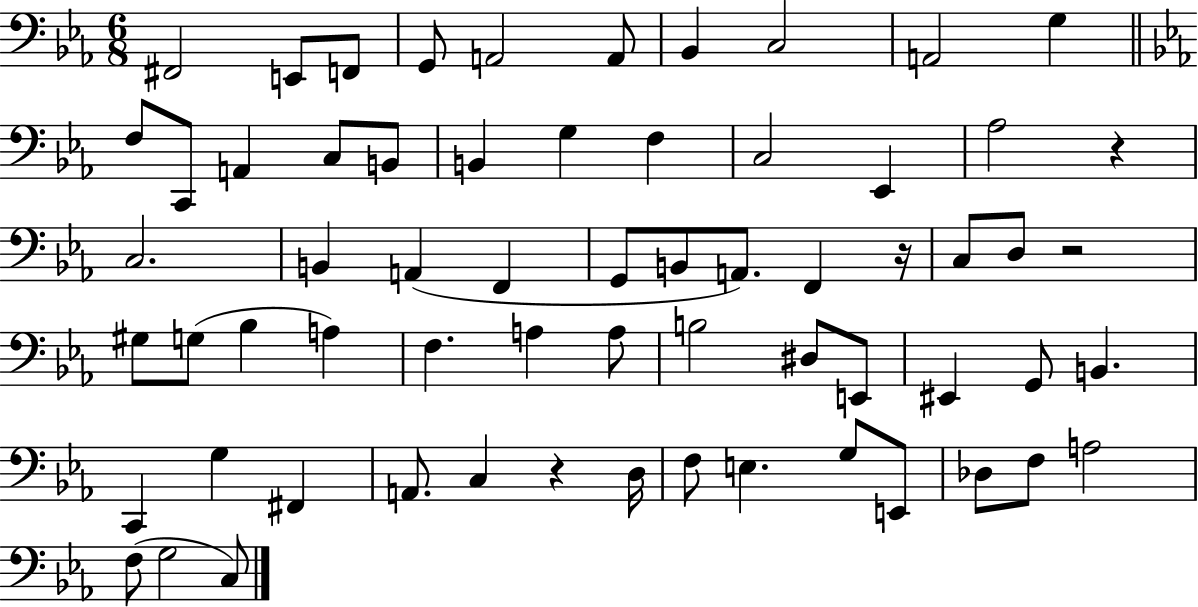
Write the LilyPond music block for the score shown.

{
  \clef bass
  \numericTimeSignature
  \time 6/8
  \key ees \major
  fis,2 e,8 f,8 | g,8 a,2 a,8 | bes,4 c2 | a,2 g4 | \break \bar "||" \break \key ees \major f8 c,8 a,4 c8 b,8 | b,4 g4 f4 | c2 ees,4 | aes2 r4 | \break c2. | b,4 a,4( f,4 | g,8 b,8 a,8.) f,4 r16 | c8 d8 r2 | \break gis8 g8( bes4 a4) | f4. a4 a8 | b2 dis8 e,8 | eis,4 g,8 b,4. | \break c,4 g4 fis,4 | a,8. c4 r4 d16 | f8 e4. g8 e,8 | des8 f8 a2 | \break f8( g2 c8) | \bar "|."
}